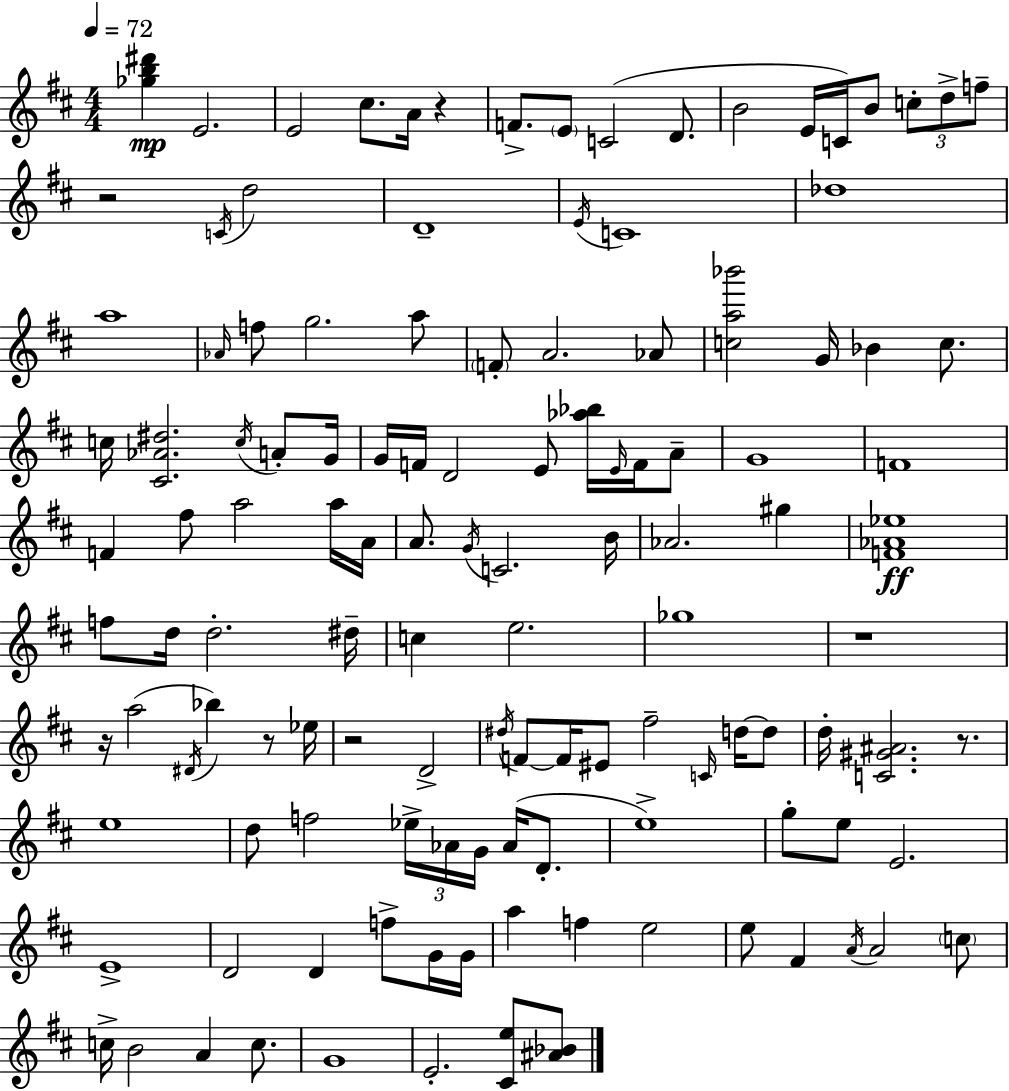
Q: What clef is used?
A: treble